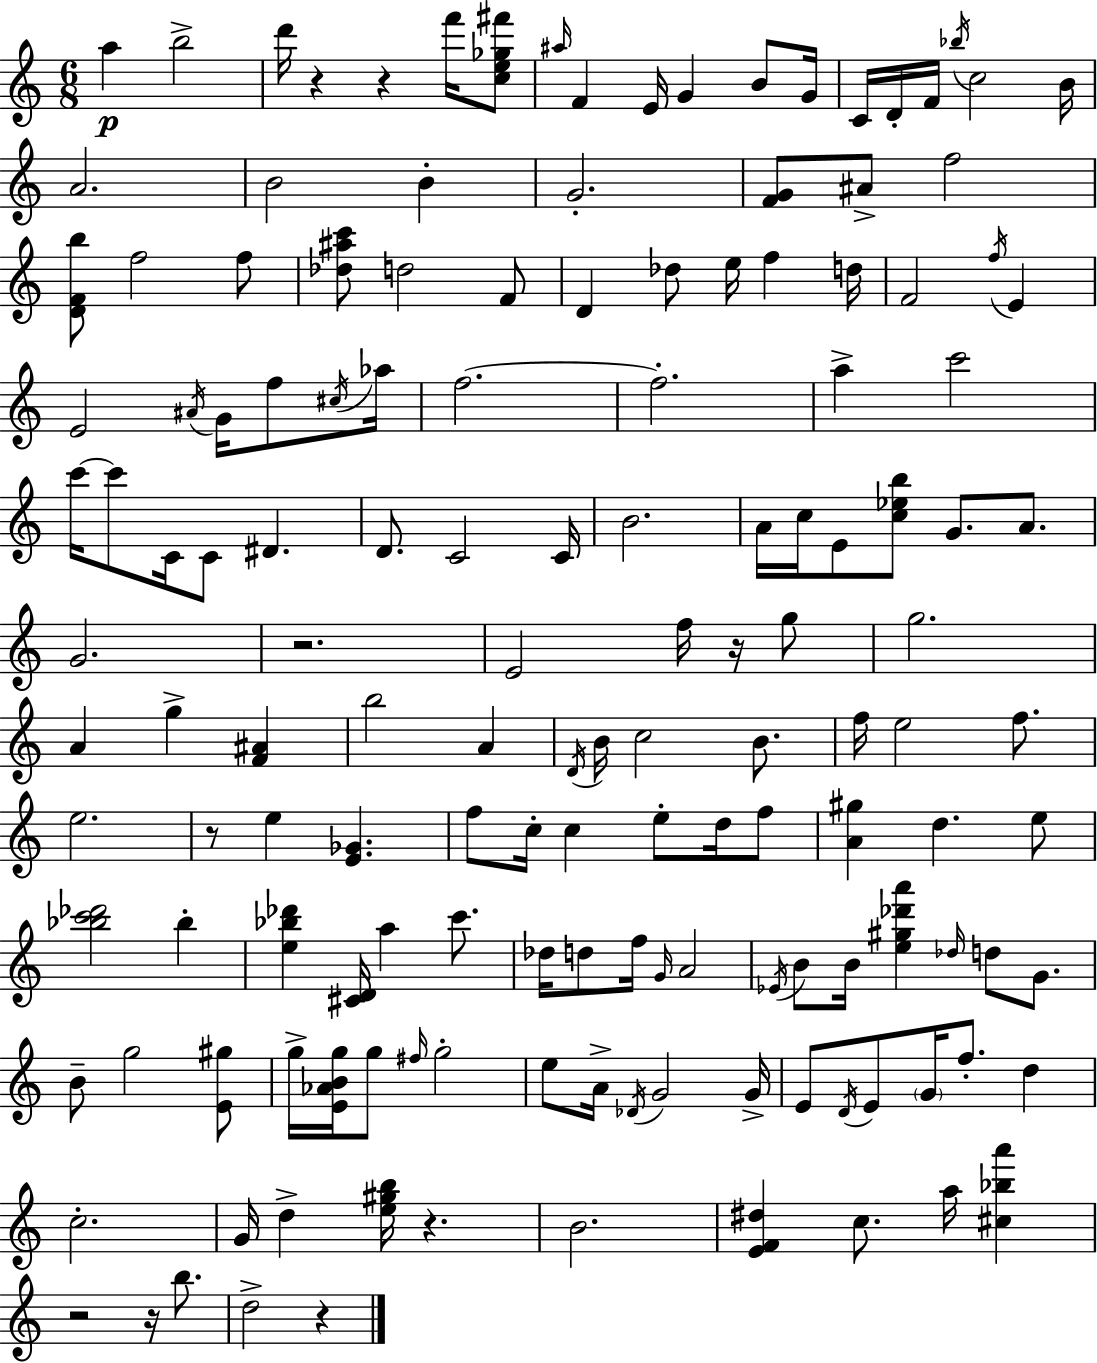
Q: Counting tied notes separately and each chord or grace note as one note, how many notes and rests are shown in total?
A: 149